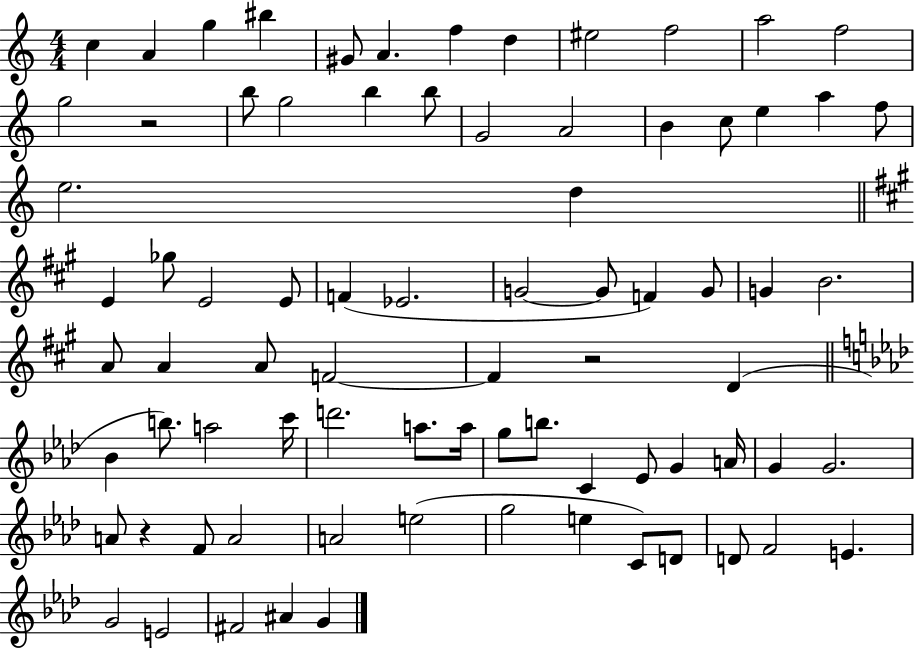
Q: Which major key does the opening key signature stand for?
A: C major